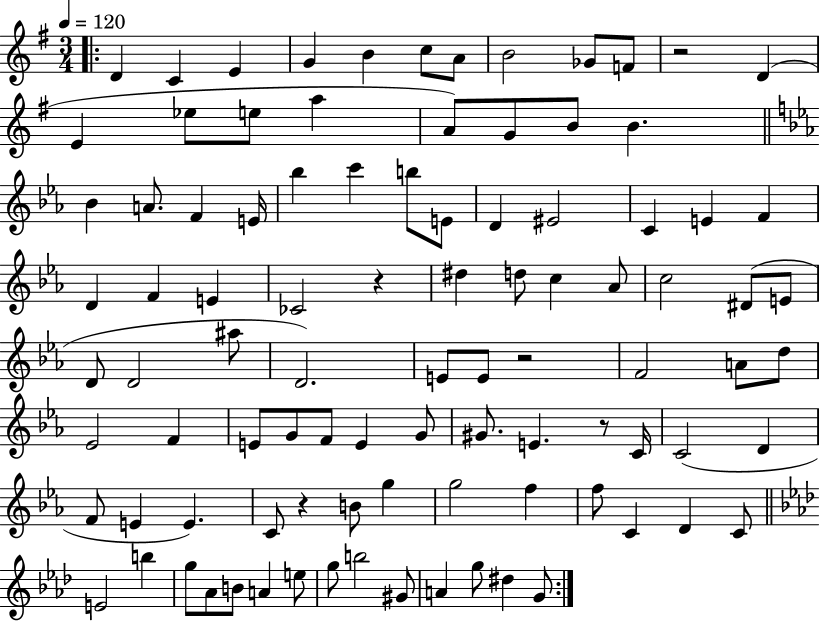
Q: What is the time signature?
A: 3/4